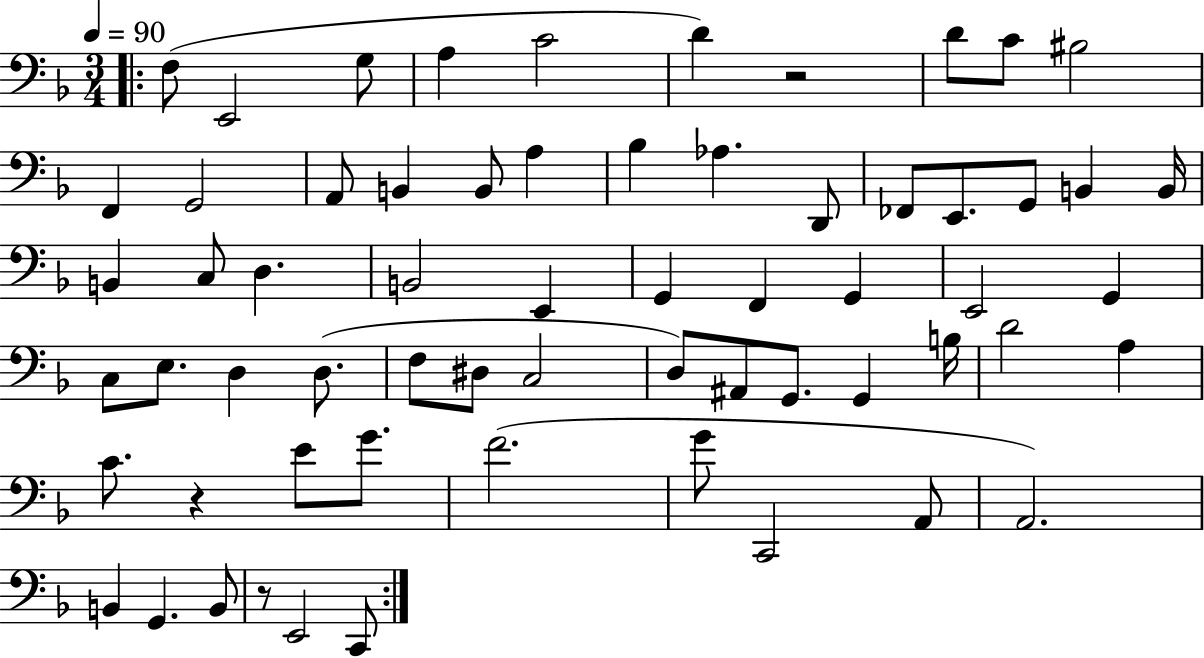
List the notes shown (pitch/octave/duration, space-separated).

F3/e E2/h G3/e A3/q C4/h D4/q R/h D4/e C4/e B#3/h F2/q G2/h A2/e B2/q B2/e A3/q Bb3/q Ab3/q. D2/e Fb2/e E2/e. G2/e B2/q B2/s B2/q C3/e D3/q. B2/h E2/q G2/q F2/q G2/q E2/h G2/q C3/e E3/e. D3/q D3/e. F3/e D#3/e C3/h D3/e A#2/e G2/e. G2/q B3/s D4/h A3/q C4/e. R/q E4/e G4/e. F4/h. G4/e C2/h A2/e A2/h. B2/q G2/q. B2/e R/e E2/h C2/e